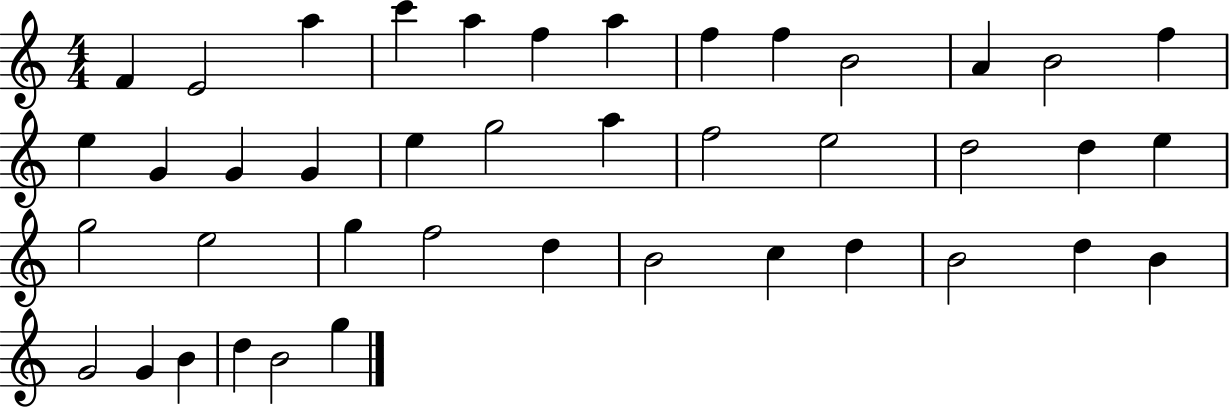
F4/q E4/h A5/q C6/q A5/q F5/q A5/q F5/q F5/q B4/h A4/q B4/h F5/q E5/q G4/q G4/q G4/q E5/q G5/h A5/q F5/h E5/h D5/h D5/q E5/q G5/h E5/h G5/q F5/h D5/q B4/h C5/q D5/q B4/h D5/q B4/q G4/h G4/q B4/q D5/q B4/h G5/q